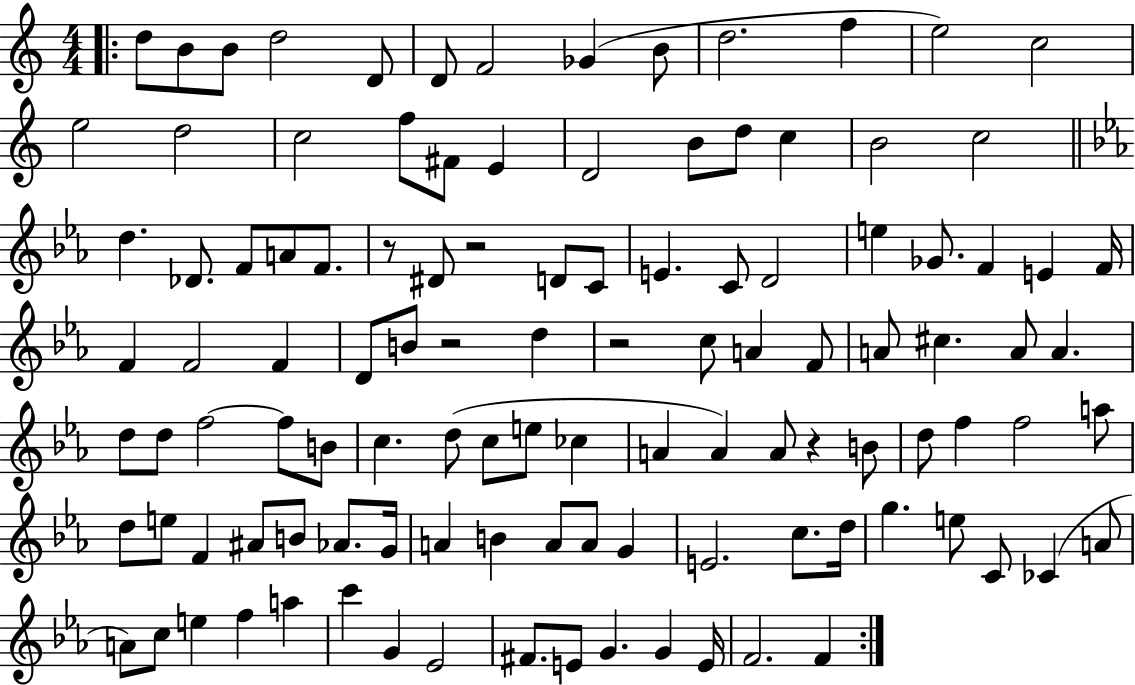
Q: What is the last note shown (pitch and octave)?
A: F4